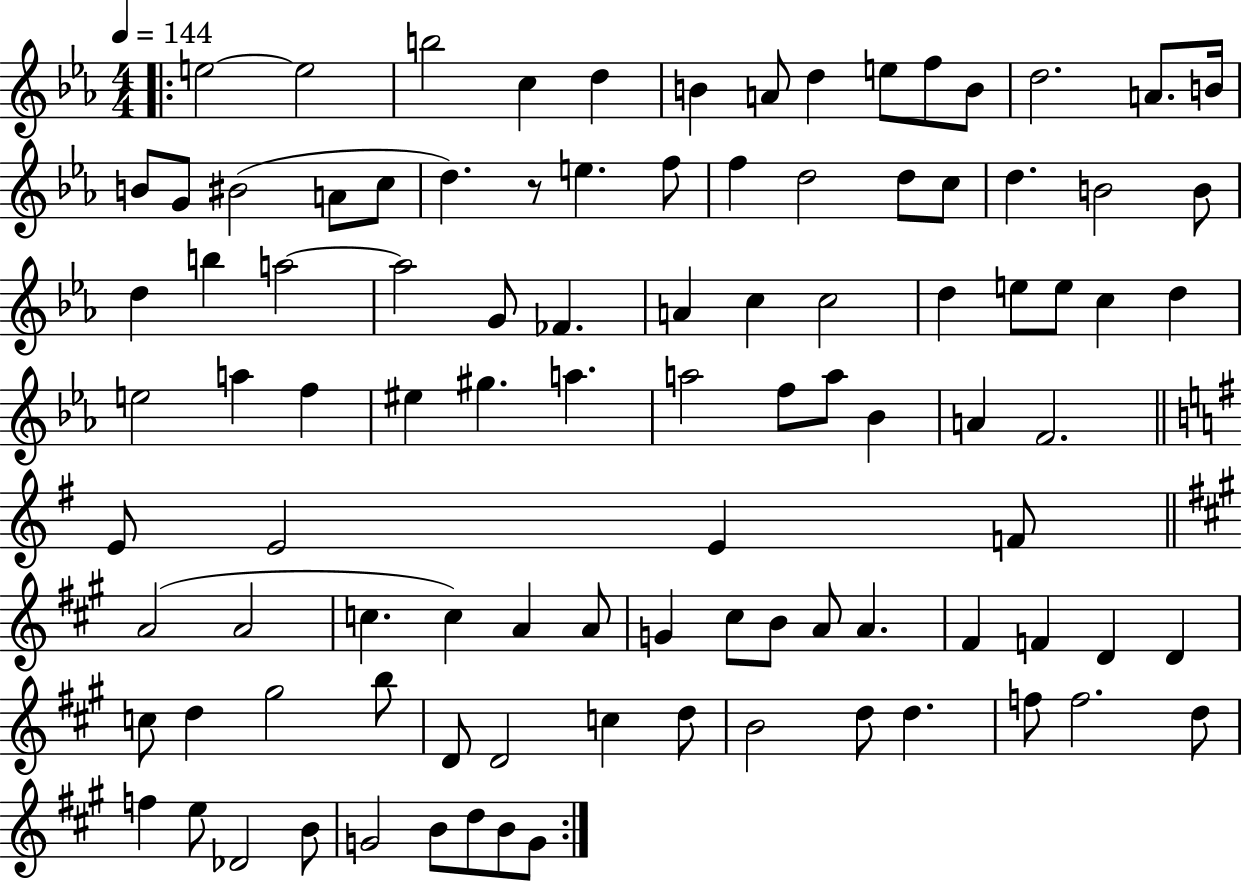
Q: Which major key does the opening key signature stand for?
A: Eb major